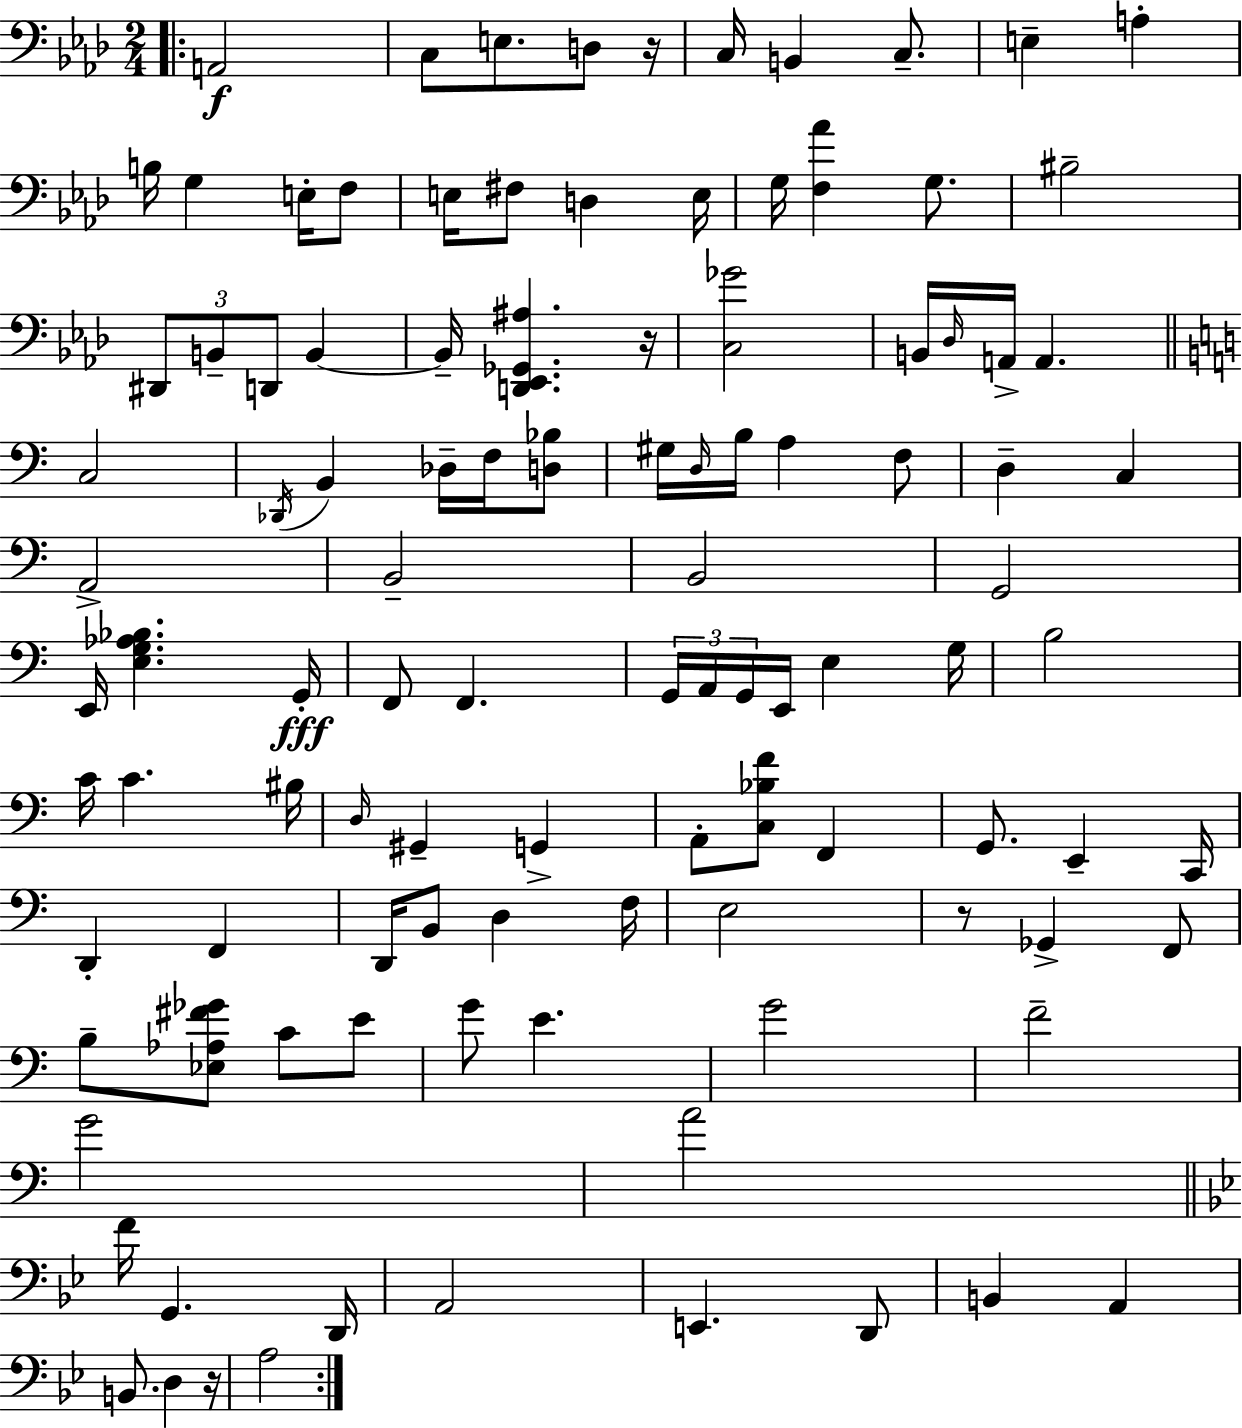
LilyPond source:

{
  \clef bass
  \numericTimeSignature
  \time 2/4
  \key f \minor
  \repeat volta 2 { \bar ".|:" a,2\f | c8 e8. d8 r16 | c16 b,4 c8.-- | e4-- a4-. | \break b16 g4 e16-. f8 | e16 fis8 d4 e16 | g16 <f aes'>4 g8. | bis2-- | \break \tuplet 3/2 { dis,8 b,8-- d,8 } b,4~ | b,16-- <d, ees, ges, ais>4. r16 | <c ges'>2 | b,16 \grace { des16 } a,16-> a,4. | \break \bar "||" \break \key a \minor c2 | \acciaccatura { des,16 } b,4 des16-- f16 <d bes>8 | gis16 \grace { d16 } b16 a4 f8 | d4-- c4 | \break a,2-> | b,2-- | b,2 | g,2 | \break e,16 <e g aes bes>4. g,16-.\fff | f,8 f,4. | \tuplet 3/2 { g,16 a,16 g,16 } e,16 e4 g16 | b2 | \break c'16 c'4. bis16 | \grace { d16 } gis,4-- g,4-> | a,8-. <c bes f'>8 f,4 | g,8. e,4-- c,16 | \break d,4-. f,4 | d,16 b,8 d4 f16 | e2 | r8 ges,4-> f,8 | \break b8-- <ees aes fis' ges'>8 c'8 e'8 | g'8 e'4. | g'2 | f'2-- | \break g'2 | a'2 | \bar "||" \break \key g \minor f'16 g,4. d,16 | a,2 | e,4. d,8 | b,4 a,4 | \break b,8. d4 r16 | a2 | }
}